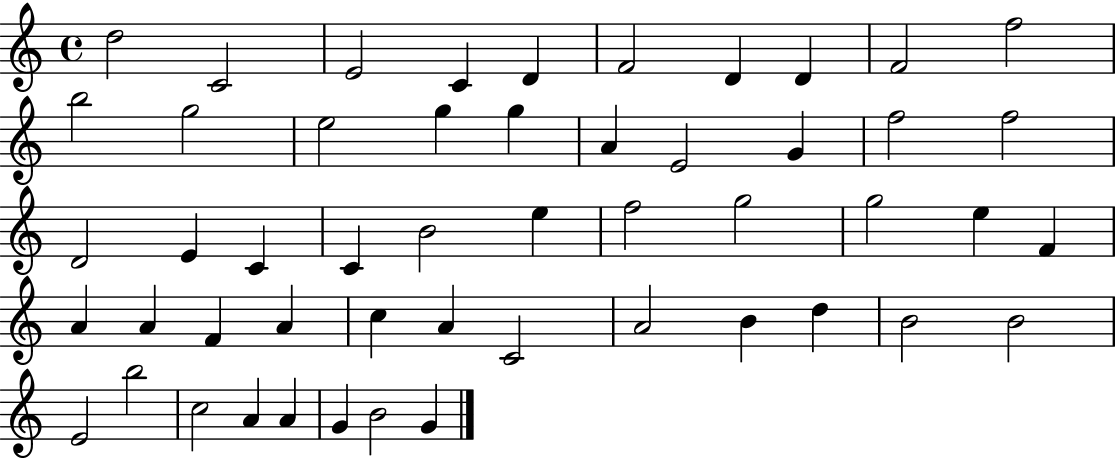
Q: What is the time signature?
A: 4/4